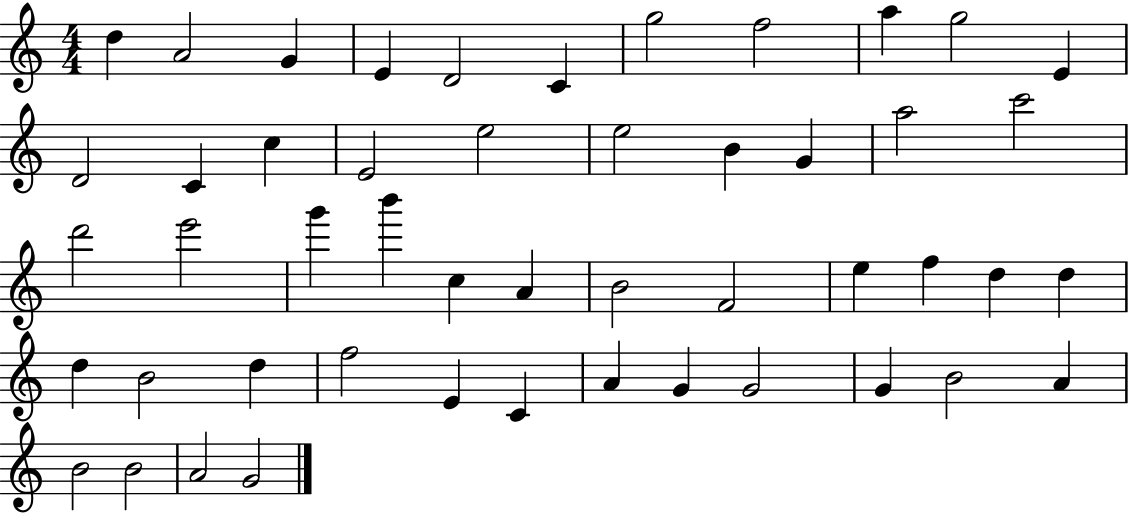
{
  \clef treble
  \numericTimeSignature
  \time 4/4
  \key c \major
  d''4 a'2 g'4 | e'4 d'2 c'4 | g''2 f''2 | a''4 g''2 e'4 | \break d'2 c'4 c''4 | e'2 e''2 | e''2 b'4 g'4 | a''2 c'''2 | \break d'''2 e'''2 | g'''4 b'''4 c''4 a'4 | b'2 f'2 | e''4 f''4 d''4 d''4 | \break d''4 b'2 d''4 | f''2 e'4 c'4 | a'4 g'4 g'2 | g'4 b'2 a'4 | \break b'2 b'2 | a'2 g'2 | \bar "|."
}